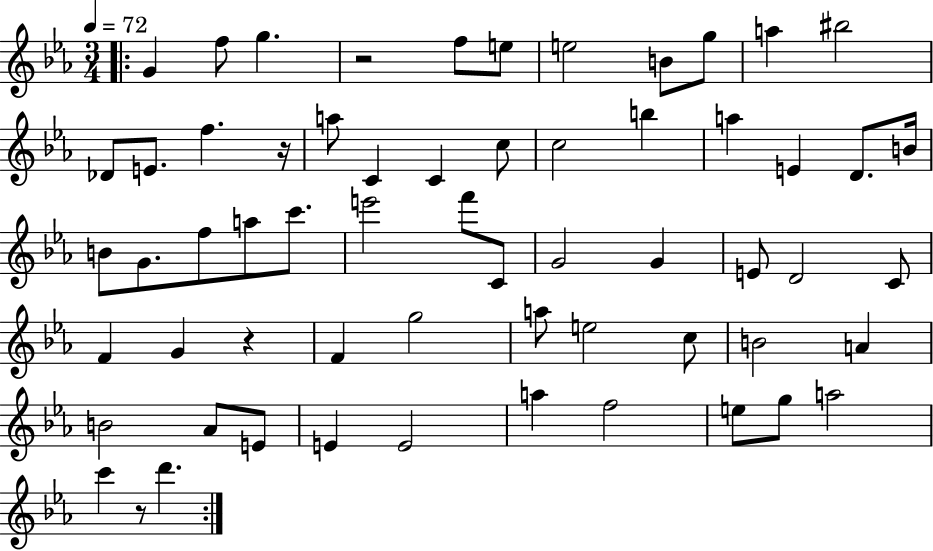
{
  \clef treble
  \numericTimeSignature
  \time 3/4
  \key ees \major
  \tempo 4 = 72
  \repeat volta 2 { \bar ".|:" g'4 f''8 g''4. | r2 f''8 e''8 | e''2 b'8 g''8 | a''4 bis''2 | \break des'8 e'8. f''4. r16 | a''8 c'4 c'4 c''8 | c''2 b''4 | a''4 e'4 d'8. b'16 | \break b'8 g'8. f''8 a''8 c'''8. | e'''2 f'''8 c'8 | g'2 g'4 | e'8 d'2 c'8 | \break f'4 g'4 r4 | f'4 g''2 | a''8 e''2 c''8 | b'2 a'4 | \break b'2 aes'8 e'8 | e'4 e'2 | a''4 f''2 | e''8 g''8 a''2 | \break c'''4 r8 d'''4. | }
}